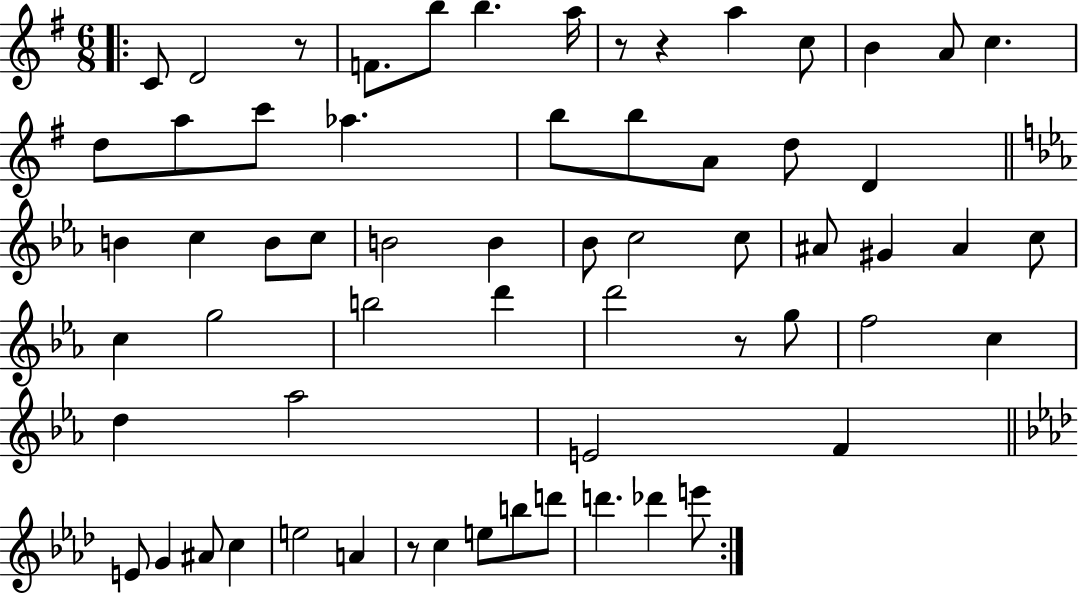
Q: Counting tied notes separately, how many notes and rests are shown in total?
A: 63